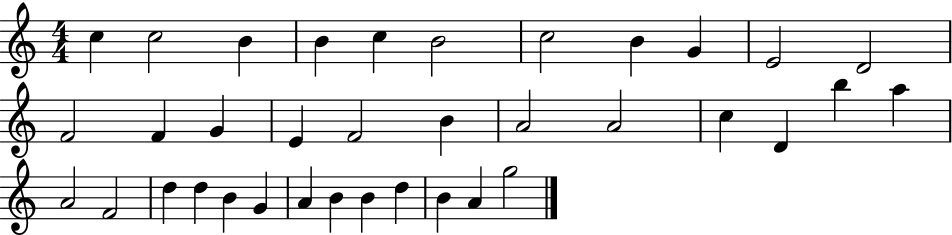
X:1
T:
M:4/4
L:1/8
K:C
c2 c4 B2 | B2 c2 B4 | c4 B2 G2 | E4 D4 |
F4 F2 G2 | E2 F4 B2 | A4 A4 | c2 D2 b2 a2 |
A4 F4 | d2 d2 B2 G2 | A2 B2 B2 d2 | B2 A2 g4 |]